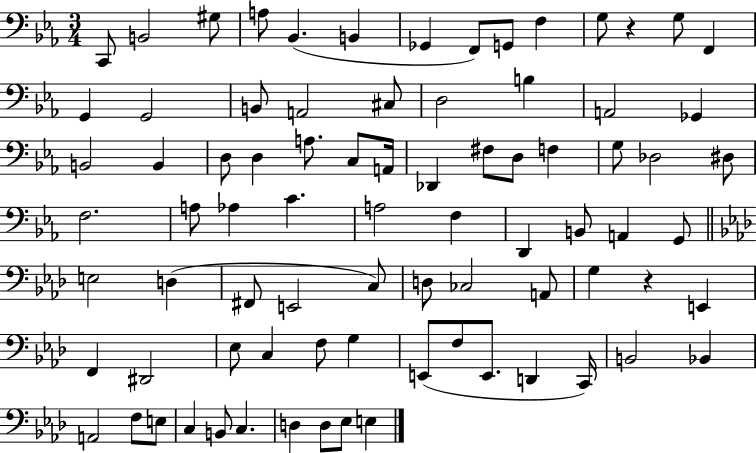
{
  \clef bass
  \numericTimeSignature
  \time 3/4
  \key ees \major
  c,8 b,2 gis8 | a8 bes,4.( b,4 | ges,4 f,8) g,8 f4 | g8 r4 g8 f,4 | \break g,4 g,2 | b,8 a,2 cis8 | d2 b4 | a,2 ges,4 | \break b,2 b,4 | d8 d4 a8. c8 a,16 | des,4 fis8 d8 f4 | g8 des2 dis8 | \break f2. | a8 aes4 c'4. | a2 f4 | d,4 b,8 a,4 g,8 | \break \bar "||" \break \key aes \major e2 d4( | fis,8 e,2 c8) | d8 ces2 a,8 | g4 r4 e,4 | \break f,4 dis,2 | ees8 c4 f8 g4 | e,8( f8 e,8. d,4 c,16) | b,2 bes,4 | \break a,2 f8 e8 | c4 b,8 c4. | d4 d8 ees8 e4 | \bar "|."
}